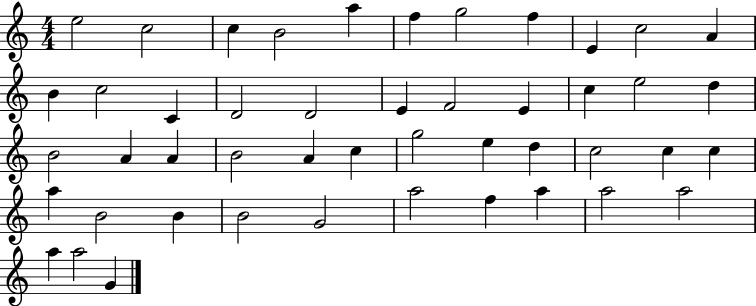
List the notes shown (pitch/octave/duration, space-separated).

E5/h C5/h C5/q B4/h A5/q F5/q G5/h F5/q E4/q C5/h A4/q B4/q C5/h C4/q D4/h D4/h E4/q F4/h E4/q C5/q E5/h D5/q B4/h A4/q A4/q B4/h A4/q C5/q G5/h E5/q D5/q C5/h C5/q C5/q A5/q B4/h B4/q B4/h G4/h A5/h F5/q A5/q A5/h A5/h A5/q A5/h G4/q